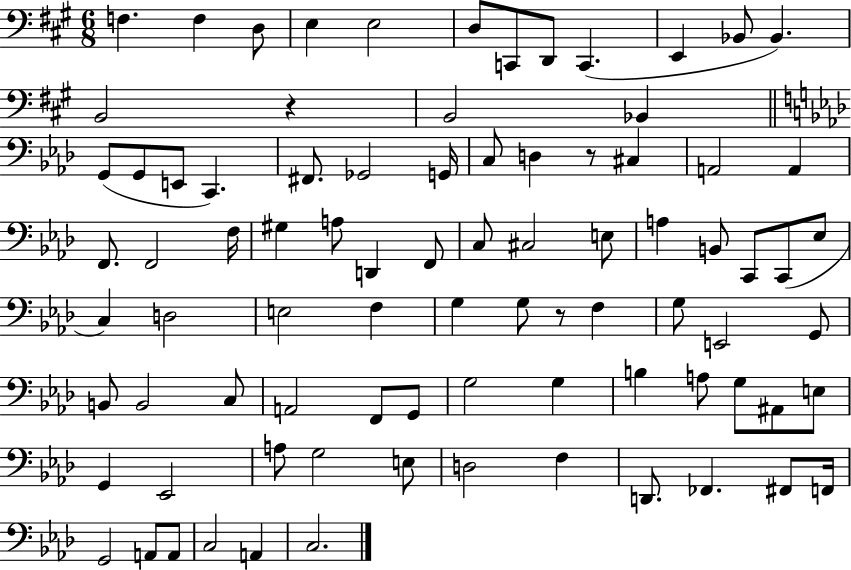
X:1
T:
M:6/8
L:1/8
K:A clef=bass
=F,3 =F,2 D, | E,2 E,4 | D, =C,, D,, (=C,,3 | E,,2 _B,, _B,,3) |
B,,4 z2 | B,,4 _B,,2 ||
K:Ab clef=bass
(G,, G,, =E,, C,,3) | ^F,,3/2 _G,,4 =G,,/2 | C, =D,2 z ^C,2 | =A,,4 =A,,2 |
F,,3/2 F,,4 F,/2 | ^G,2 =A, =D,,2 F,, | C, ^C,4 =E, | =A,2 =B,, C,, (C,, E, |
C,2) =D,4 | =E,4 F,2 | G,2 G, z F,2 | G, =E,,4 G,, |
=B,, =B,,4 C, | =A,,4 F,, G,, | G,4 G,2 | =B,2 =A, G, ^A,, =E, |
G,,2 E,,4 | =A, G,4 =E, | =D,4 F,2 | =D,,3/2 _F,,3 ^F,, =F,,/2 |
G,,4 =A,, =A,, | C,4 =A,,2 | C,6 |]